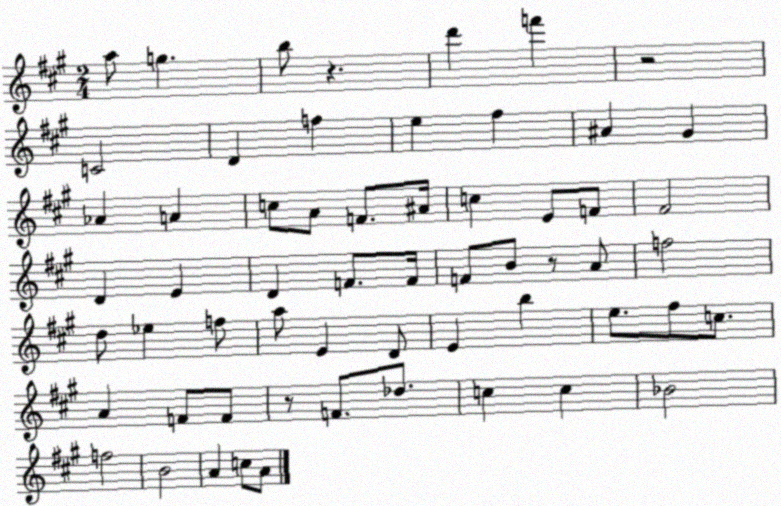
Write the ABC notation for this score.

X:1
T:
M:2/4
L:1/8
K:A
a =g3 | b z3 | d'2 =f'2 | z4 |
=C4 | D2 =f2 | e2 f2 | ^A2 G2 |
_A2 =A2 | =c A =F3/2 ^A/2 | =c2 E =F | F4 |
D2 E2 | D2 =F3/2 =F/2 | =F B z A | =f4 |
d _e2 =f | a E2 D | E2 b2 | e3/2 f =c3/2 |
A2 =F =F | z =F3/2 _d3/2 | =c2 =c2 | _B4 |
=f4 | B4 | A2 =c A |]